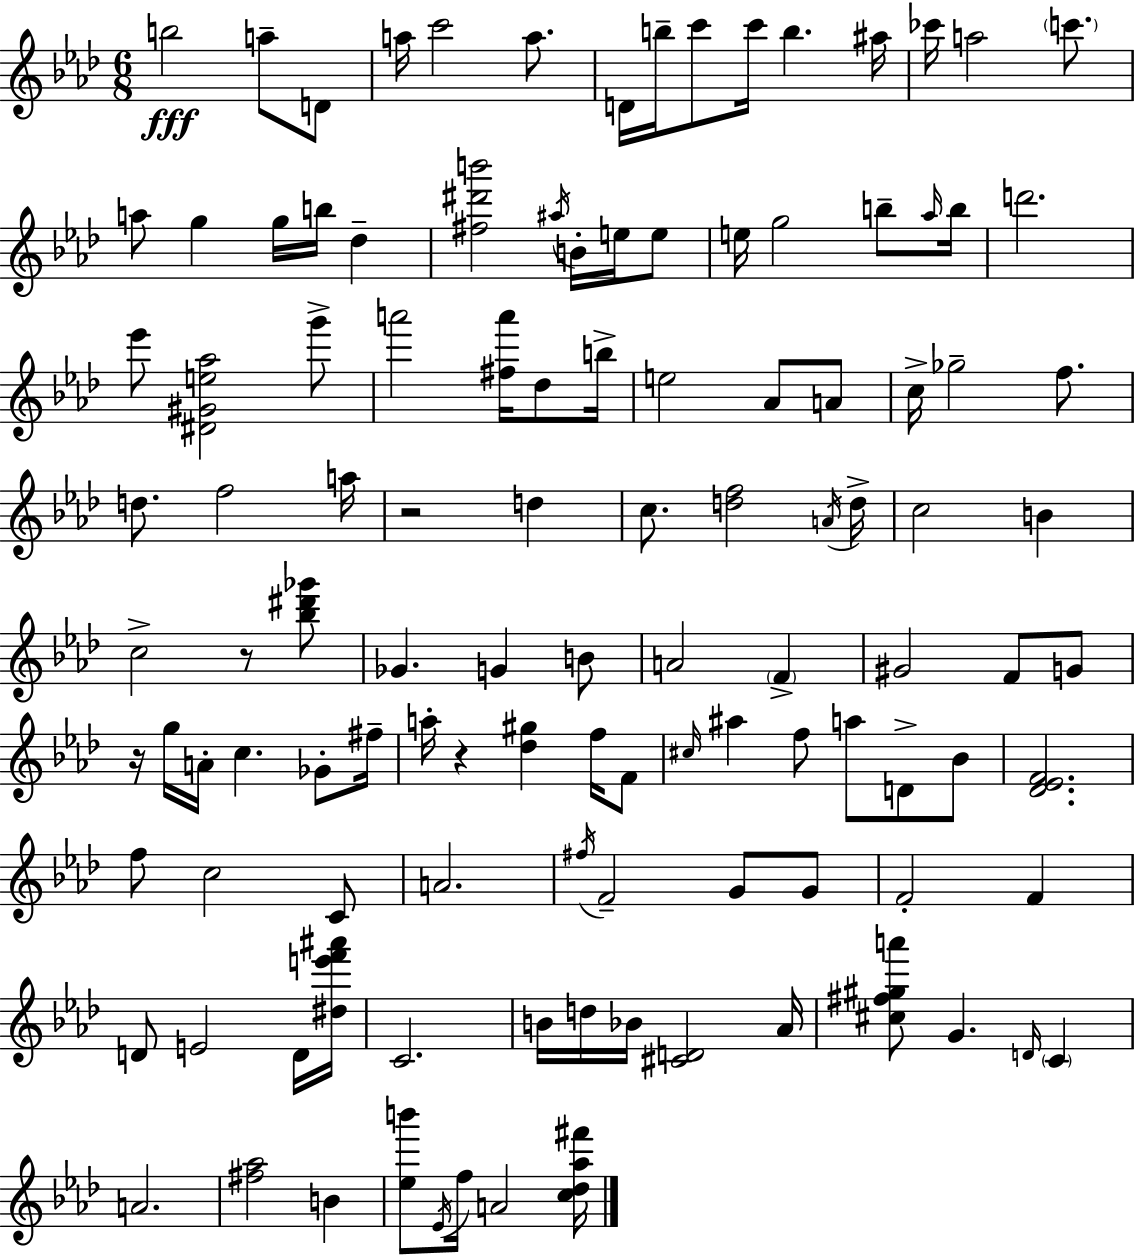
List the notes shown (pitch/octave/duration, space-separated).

B5/h A5/e D4/e A5/s C6/h A5/e. D4/s B5/s C6/e C6/s B5/q. A#5/s Cb6/s A5/h C6/e. A5/e G5/q G5/s B5/s Db5/q [F#5,D#6,B6]/h {A#5/s} B4/s E5/s E5/e E5/s G5/h B5/e {Ab5/s} B5/s D6/h. Eb6/e [D#4,G#4,E5,Ab5]/h G6/e A6/h [F#5,A6]/s Db5/e B5/s E5/h Ab4/e A4/e C5/s Gb5/h F5/e. D5/e. F5/h A5/s R/h D5/q C5/e. [D5,F5]/h {A4/s} D5/s C5/h B4/q C5/h R/e [Bb5,D#6,Gb6]/e Gb4/q. G4/q B4/e A4/h F4/q G#4/h F4/e G4/e R/s G5/s A4/s C5/q. Gb4/e F#5/s A5/s R/q [Db5,G#5]/q F5/s F4/e {C#5/s} A#5/q F5/e A5/e D4/e Bb4/e [Db4,Eb4,F4]/h. F5/e C5/h C4/e A4/h. {F#5/s} F4/h G4/e G4/e F4/h F4/q D4/e E4/h D4/s [D#5,E6,F6,A#6]/s C4/h. B4/s D5/s Bb4/s [C#4,D4]/h Ab4/s [C#5,F#5,G#5,A6]/e G4/q. {D4/s} C4/q A4/h. [F#5,Ab5]/h B4/q [Eb5,B6]/e {Eb4/s} F5/s A4/h [C5,Db5,Ab5,F#6]/s